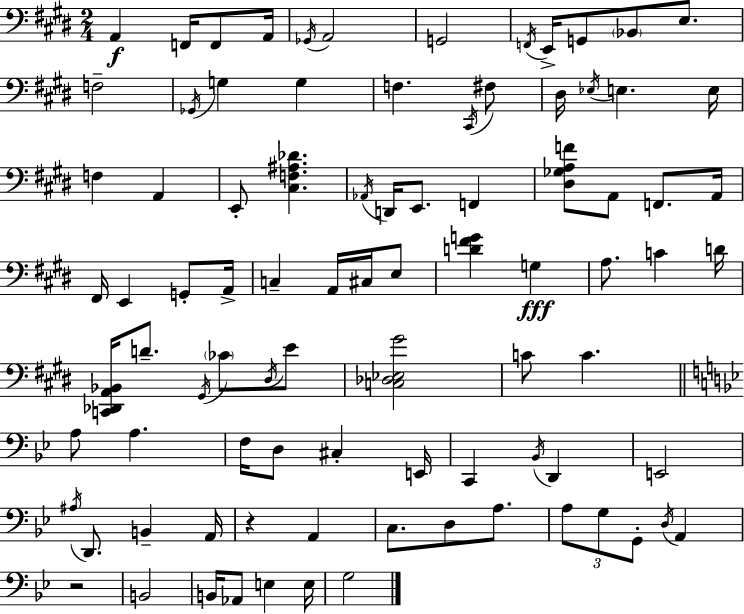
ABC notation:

X:1
T:
M:2/4
L:1/8
K:E clef=bass
!f!A,,2 =F,,/2 =F,, A,,/2 | {/_G,,/2} A,,4 | =G,,4 | {/=F,,/2} !accent!E,,/2 =G,, _B,, E,3/2 |
!tenuto!=F,4 | {/_G,,/2} =G,2 =G,2 | =F,3 {/C,,/2} ^F, | D,/2 {/_E,/2} =E,3 =E,/2 |
=F,2 A,,2 | .E,, [C,=F,^A,_D]3 | {/_A,,/2} =D,,/2 E,,3/2 =F,,2 | [D,_G,A,=F] A,, =F,,3/2 A,,/2 |
F,,/2 E,,2 .=G,, !accent!A,,/2 | !tenuto!=C,2 A,,/2 ^C,/2 E, | [=DF=G]2 !fff!=G,2 | A,3/2 =C2 =D/2 |
[=C,,_D,,A,,_B,,]/2 !tenuto!=D3/2 {/G,,/2} _C {/^D,/2} E | [=C,_D,_E,G]4 | =C =C3 ||
K:Gm clef=bass
A, A,3 | F,/2 D, .^C,2 =E,,/2 | C,,2 {/B,,/2} D,,2 | =E,,4 |
{/^A,/2} D,,3/2 !tenuto!=B,,2 =A,,/2 | z2 A,,2 | C,3/2 D, A,3/2 | (3A, G, .G,, {/D,/2} A,,2 |
z4 | =B,,4 | =B,,/2 _A,, =E,2 =E,/2 | G,4 |]